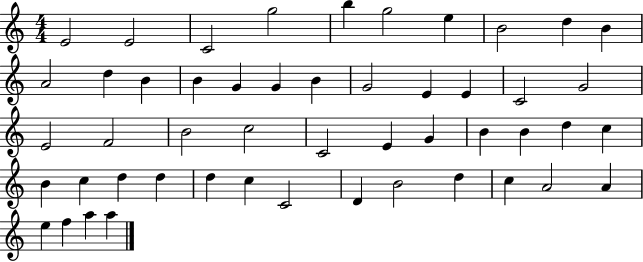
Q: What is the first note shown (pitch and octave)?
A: E4